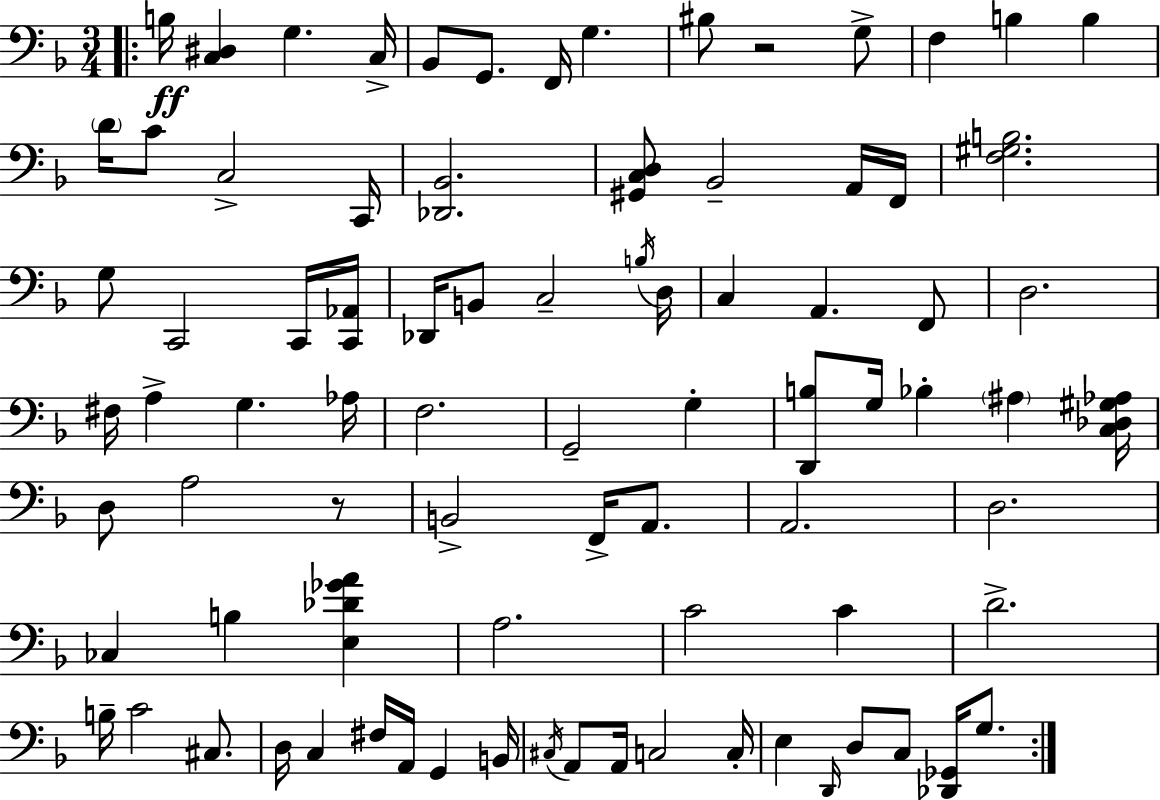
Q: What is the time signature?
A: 3/4